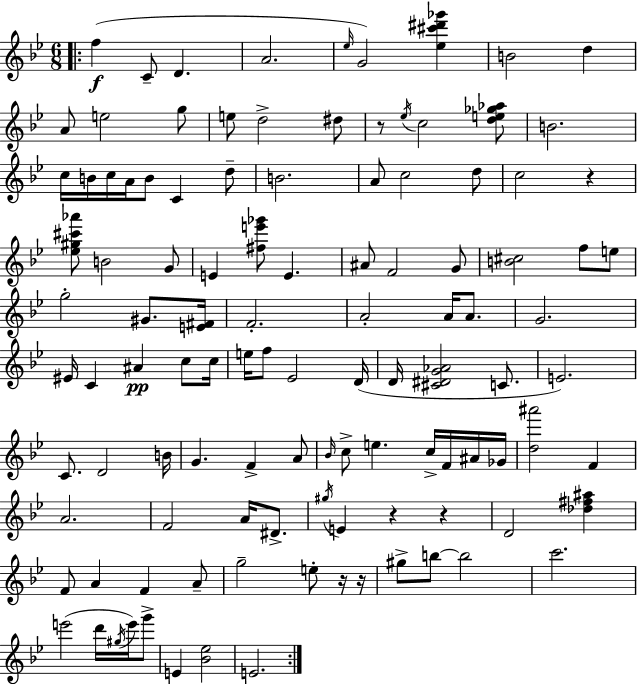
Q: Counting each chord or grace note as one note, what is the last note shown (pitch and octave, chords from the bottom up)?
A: E4